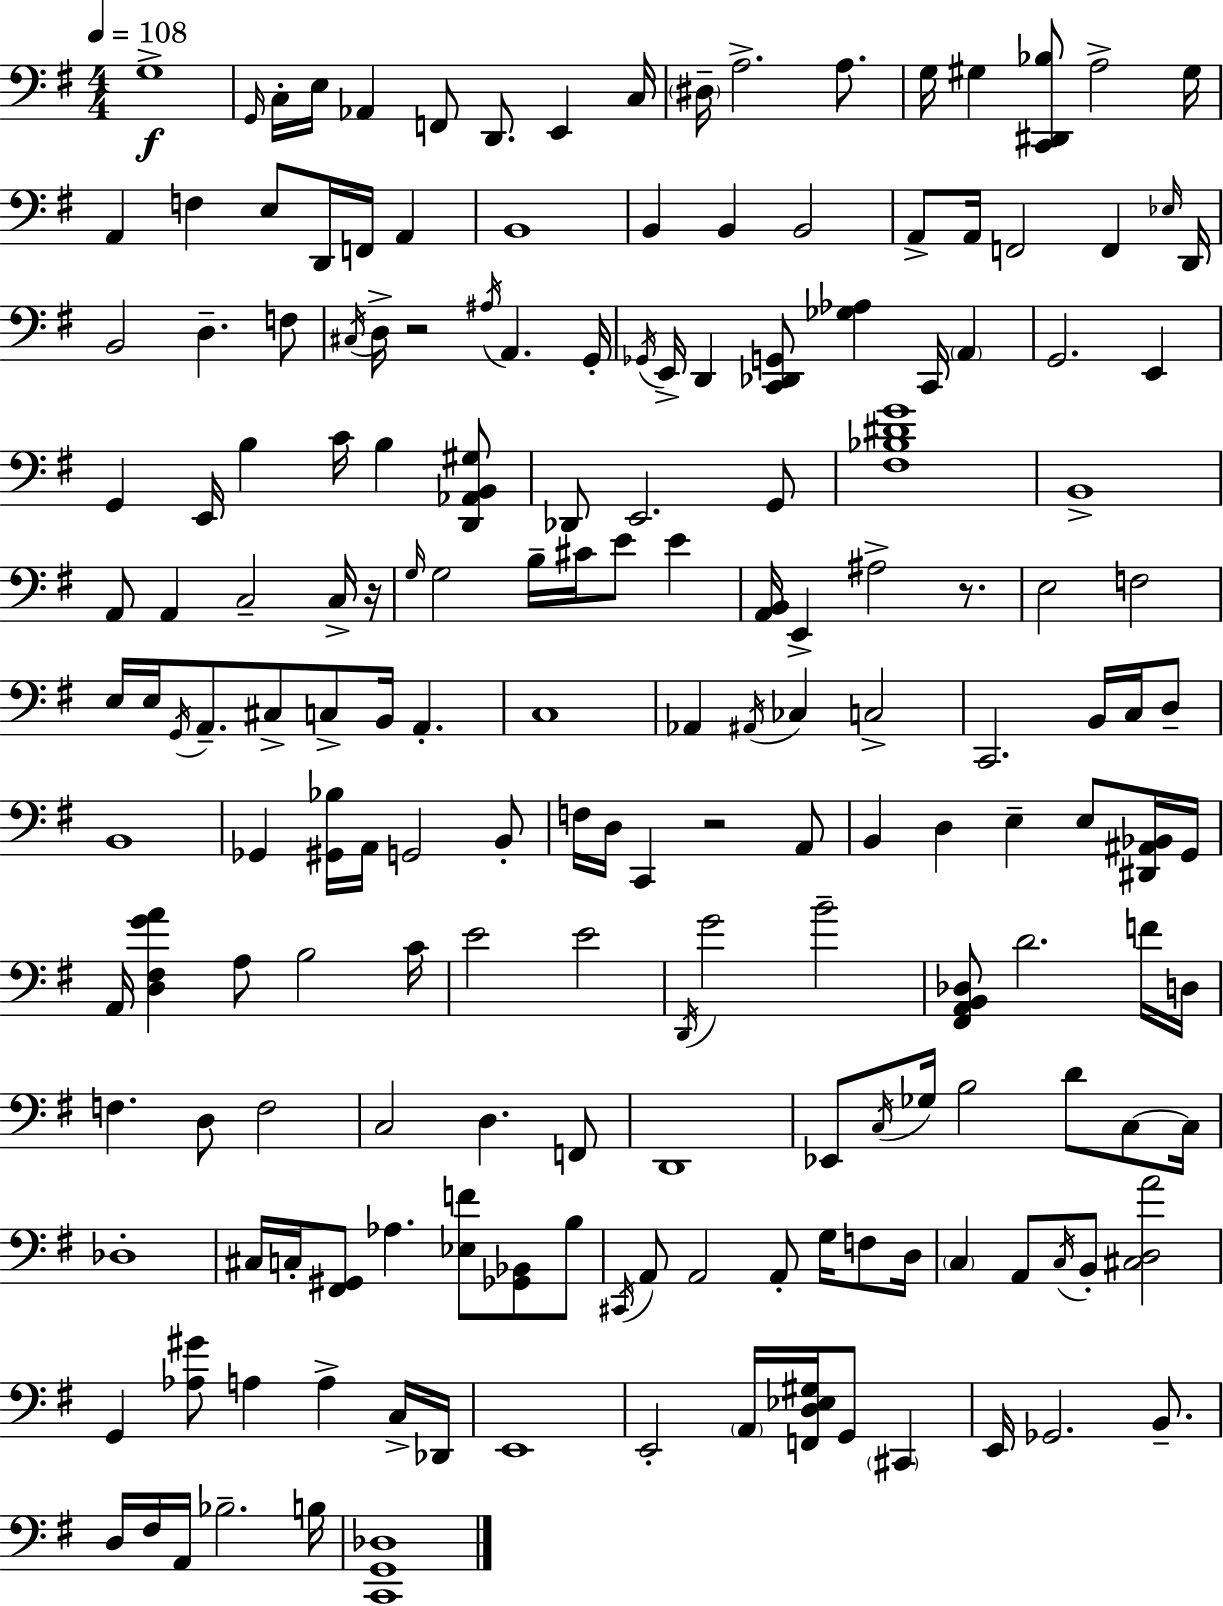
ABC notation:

X:1
T:
M:4/4
L:1/8
Q:1/4=108
K:G clef=bass
!f!!accent!G,8 | {G,,/2} .C,/2 E,/2 _A,,2 =F,, D,,3/2 E,,2 C,/2 | !tenuto!^D,/2 !accent!A,6 A,3/2 | G,/2 ^G,2 [C,,^D,,_B,] !accent!A,4 ^G,/2 |
A,,2 =F,2 E, D,,/2 =F,,/2 A,,2 | B,,8 | B,,2 B,,2 B,,4 | !accent!A,, A,,/2 =F,,4 =F,,2 {_E,/2} D,,/2 |
B,,4 !tenuto!D,3 =F, | {/^C,/2} !accent!D,/2 z4 {/^A,/2} =A,,3 .G,,/2 | {/_G,,/2} !accent!E,,/2 D,,2 [C,,_D,,=G,,] [_G,_A,]2 C,,/2 =A,,2 | G,,6 E,,2 |
G,,2 E,,/2 B,2 C/2 B,2 [D,,_A,,B,,^G,] | _D,, E,,6 G,, | [F,_B,^DG]8 | !accent!B,,8 |
A,, A,,2 !tenuto!C,4 !accent!C,/2 z/2 | {G,/2} G,4 !tenuto!B,/2 ^C/2 E E2 | [A,,B,,]/2 !accent!E,,2 !accent!^A,4 z3/2 | E,4 =F,4 |
E,/2 E,/2 {/G,,/2} !tenuto!A,,3/2 !accent!^C, !accent!=C, B,,/2 .A,,3 | C,8 | _A,,2 {/^A,,/2} _C,2 !accent!=C,4 | C,,6 B,,/2 C,/2 !tenuto!D, |
B,,8 | _G,,2 [^G,,_B,]/2 A,,/2 =G,,4 .=B,, | =F,/2 D,/2 C,,2 z4 A,, | B,,2 D,2 !tenuto!E,2 E, [^D,,^A,,_B,,]/2 G,,/2 |
A,,/2 [D,F,GA]2 A, B,4 C/2 | E4 E4 | {/D,,/2} G4 !tenuto!B4 | [F,,A,,B,,_D,] =D6 =F/2 =D,/2 |
=F,3 D, =F,4 | C,4 D,3 =F,, | D,,8 | _E,, {/C,/2} _G,/2 B,4 D C,- C,/2 |
._D,8 | ^C,/2 .=C,/2 [F,,^G,,] _A,3 [_E,=F] [_G,,_B,,] =B, | {/^C,,/2} A,, A,,4 .A,, G,/2 =F, D,/2 | C,2 A,, {/C,/2} .B,, [^C,D,A]4 |
G,,2 [_A,^G] =A,2 !accent!=A,2 !accent!C,/2 _D,,/2 | E,,8 | .E,,4 A,,/2 [=F,,D,_E,^G,]/2 =G,, ^C,,2 | E,,/2 _G,,6 !tenuto!B,,3/2 |
D,/2 F,/2 A,,/2 !tenuto!_B,6 =B,/2 | [C,,G,,_D,]8 |]